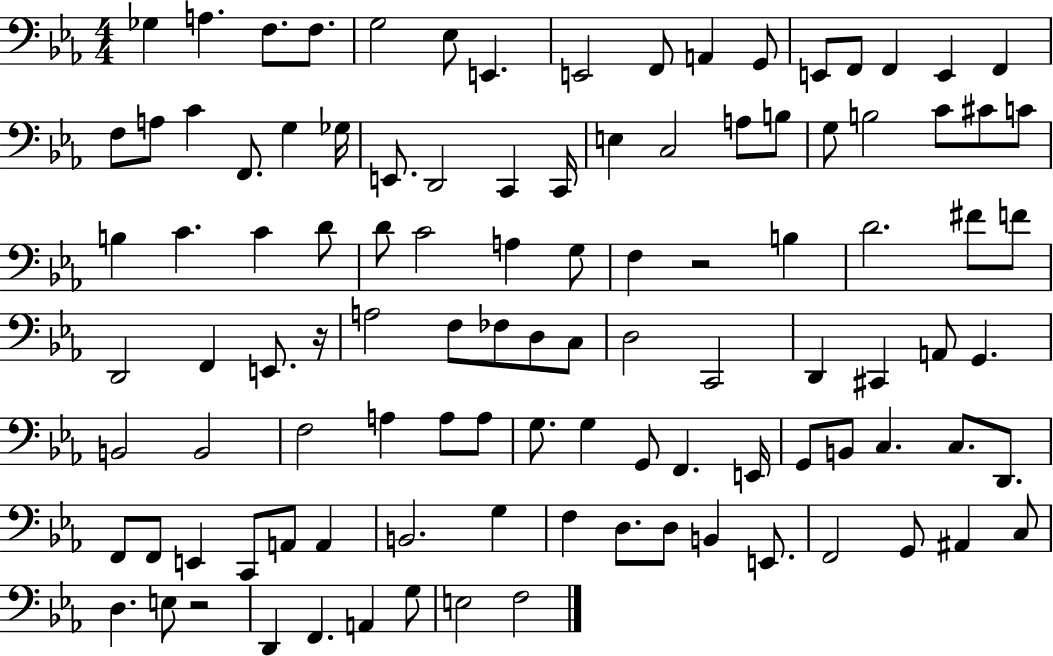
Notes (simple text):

Gb3/q A3/q. F3/e. F3/e. G3/h Eb3/e E2/q. E2/h F2/e A2/q G2/e E2/e F2/e F2/q E2/q F2/q F3/e A3/e C4/q F2/e. G3/q Gb3/s E2/e. D2/h C2/q C2/s E3/q C3/h A3/e B3/e G3/e B3/h C4/e C#4/e C4/e B3/q C4/q. C4/q D4/e D4/e C4/h A3/q G3/e F3/q R/h B3/q D4/h. F#4/e F4/e D2/h F2/q E2/e. R/s A3/h F3/e Fb3/e D3/e C3/e D3/h C2/h D2/q C#2/q A2/e G2/q. B2/h B2/h F3/h A3/q A3/e A3/e G3/e. G3/q G2/e F2/q. E2/s G2/e B2/e C3/q. C3/e. D2/e. F2/e F2/e E2/q C2/e A2/e A2/q B2/h. G3/q F3/q D3/e. D3/e B2/q E2/e. F2/h G2/e A#2/q C3/e D3/q. E3/e R/h D2/q F2/q. A2/q G3/e E3/h F3/h